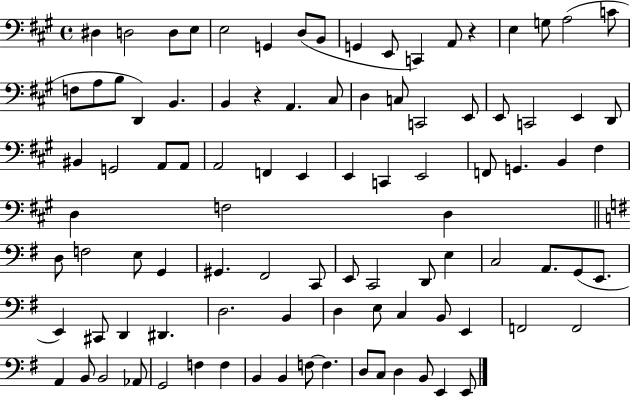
D#3/q D3/h D3/e E3/e E3/h G2/q D3/e B2/e G2/q E2/e C2/q A2/e R/q E3/q G3/e A3/h C4/e F3/e A3/e B3/e D2/q B2/q. B2/q R/q A2/q. C#3/e D3/q C3/e C2/h E2/e E2/e C2/h E2/q D2/e B#2/q G2/h A2/e A2/e A2/h F2/q E2/q E2/q C2/q E2/h F2/e G2/q. B2/q F#3/q D3/q F3/h D3/q D3/e F3/h E3/e G2/q G#2/q. F#2/h C2/e E2/e C2/h D2/e E3/q C3/h A2/e. G2/e E2/e. E2/q C#2/e D2/q D#2/q. D3/h. B2/q D3/q E3/e C3/q B2/e E2/q F2/h F2/h A2/q B2/e B2/h Ab2/e G2/h F3/q F3/q B2/q B2/q F3/e F3/q. D3/e C3/e D3/q B2/e E2/q E2/e